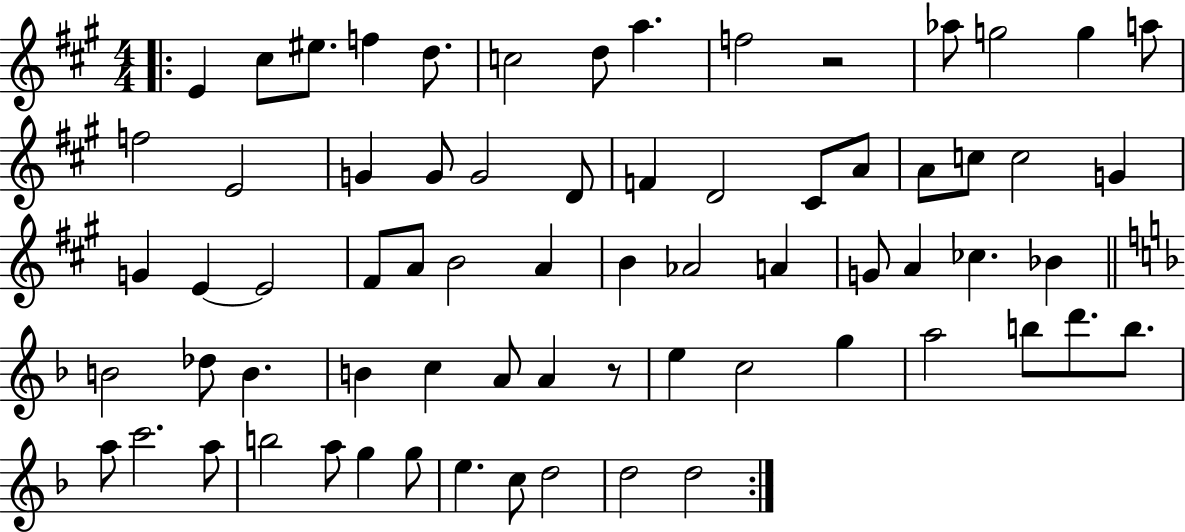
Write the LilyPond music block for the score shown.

{
  \clef treble
  \numericTimeSignature
  \time 4/4
  \key a \major
  \repeat volta 2 { \bar ".|:" e'4 cis''8 eis''8. f''4 d''8. | c''2 d''8 a''4. | f''2 r2 | aes''8 g''2 g''4 a''8 | \break f''2 e'2 | g'4 g'8 g'2 d'8 | f'4 d'2 cis'8 a'8 | a'8 c''8 c''2 g'4 | \break g'4 e'4~ e'2 | fis'8 a'8 b'2 a'4 | b'4 aes'2 a'4 | g'8 a'4 ces''4. bes'4 | \break \bar "||" \break \key d \minor b'2 des''8 b'4. | b'4 c''4 a'8 a'4 r8 | e''4 c''2 g''4 | a''2 b''8 d'''8. b''8. | \break a''8 c'''2. a''8 | b''2 a''8 g''4 g''8 | e''4. c''8 d''2 | d''2 d''2 | \break }
}